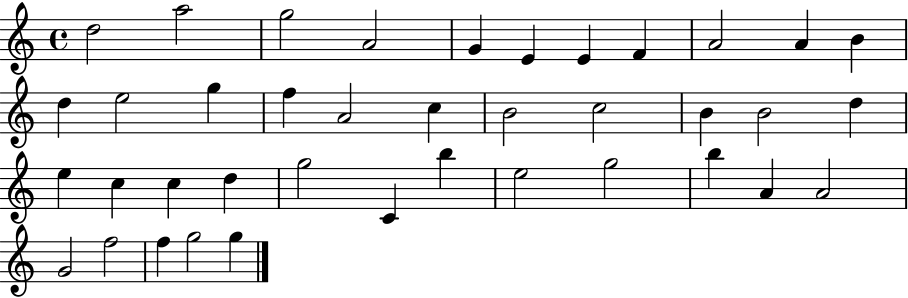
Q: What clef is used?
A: treble